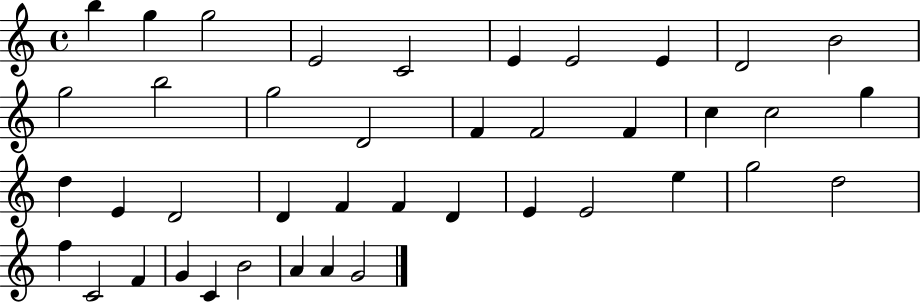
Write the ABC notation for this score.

X:1
T:
M:C
L:1/8
K:C
b2 g2 g4 | E4 C4 | E2 E4 E2 | D4 B4 |
g4 b4 | g4 D4 | F2 F4 F2 | c2 c4 g2 |
d2 E2 D4 | D2 F2 F2 D2 | E2 E4 e2 | g4 d4 |
f2 C4 F2 | G2 C2 B4 | A2 A2 G4 |]